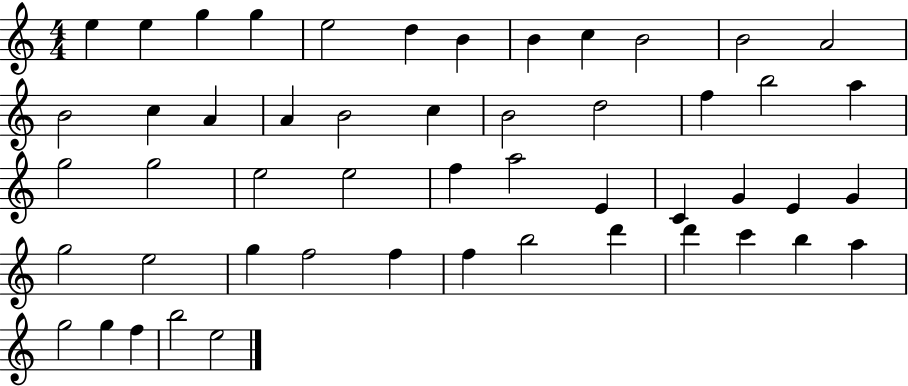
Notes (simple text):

E5/q E5/q G5/q G5/q E5/h D5/q B4/q B4/q C5/q B4/h B4/h A4/h B4/h C5/q A4/q A4/q B4/h C5/q B4/h D5/h F5/q B5/h A5/q G5/h G5/h E5/h E5/h F5/q A5/h E4/q C4/q G4/q E4/q G4/q G5/h E5/h G5/q F5/h F5/q F5/q B5/h D6/q D6/q C6/q B5/q A5/q G5/h G5/q F5/q B5/h E5/h